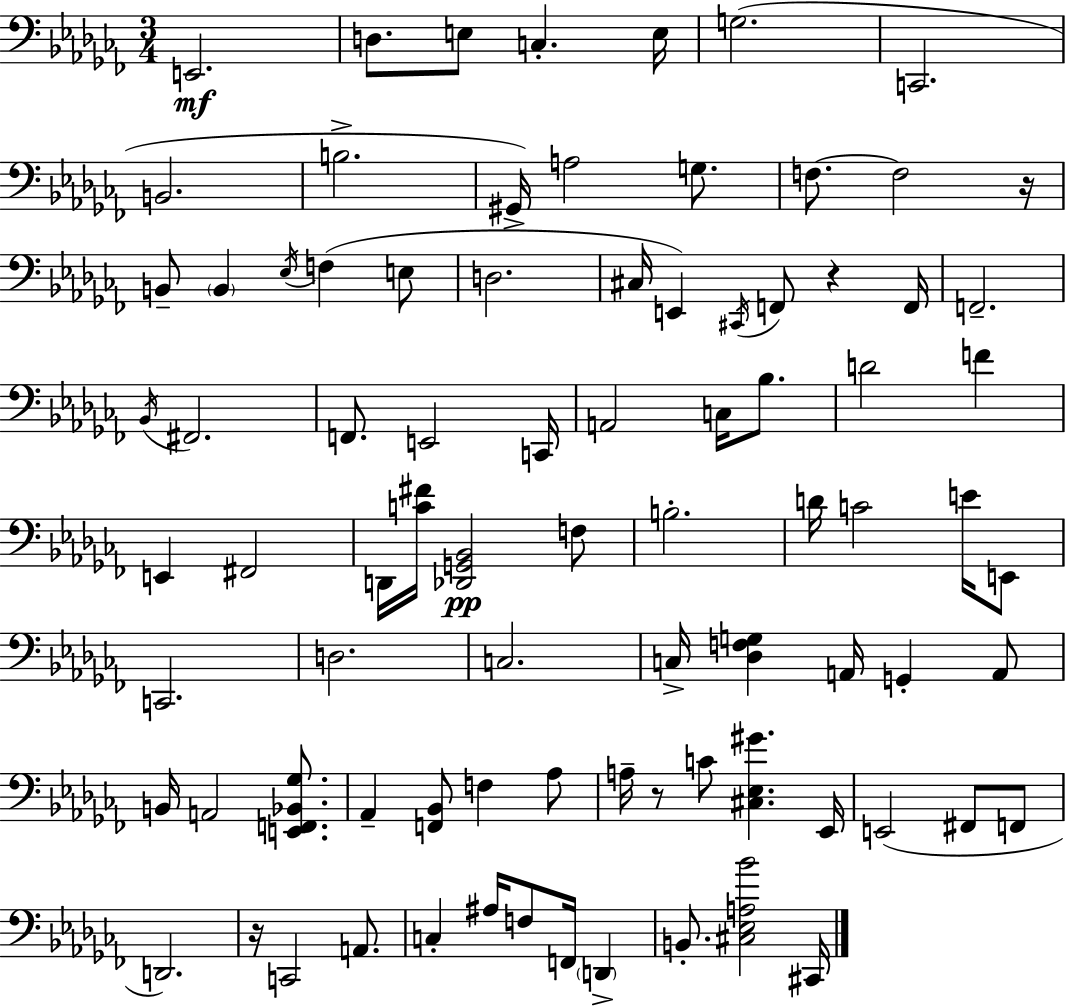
E2/h. D3/e. E3/e C3/q. E3/s G3/h. C2/h. B2/h. B3/h. G#2/s A3/h G3/e. F3/e. F3/h R/s B2/e B2/q {Eb3/s} F3/q E3/e D3/h. C#3/s E2/q {C#2/s} F2/e R/q F2/s F2/h. {Bb2/s} F#2/h. F2/e. E2/h C2/s A2/h C3/s Bb3/e. D4/h F4/q E2/q F#2/h D2/s [C4,F#4]/s [Db2,G2,Bb2]/h F3/e B3/h. D4/s C4/h E4/s E2/e C2/h. D3/h. C3/h. C3/s [Db3,F3,G3]/q A2/s G2/q A2/e B2/s A2/h [E2,F2,Bb2,Gb3]/e. Ab2/q [F2,Bb2]/e F3/q Ab3/e A3/s R/e C4/e [C#3,Eb3,G#4]/q. Eb2/s E2/h F#2/e F2/e D2/h. R/s C2/h A2/e. C3/q A#3/s F3/e F2/s D2/q B2/e. [C#3,Eb3,A3,Bb4]/h C#2/s